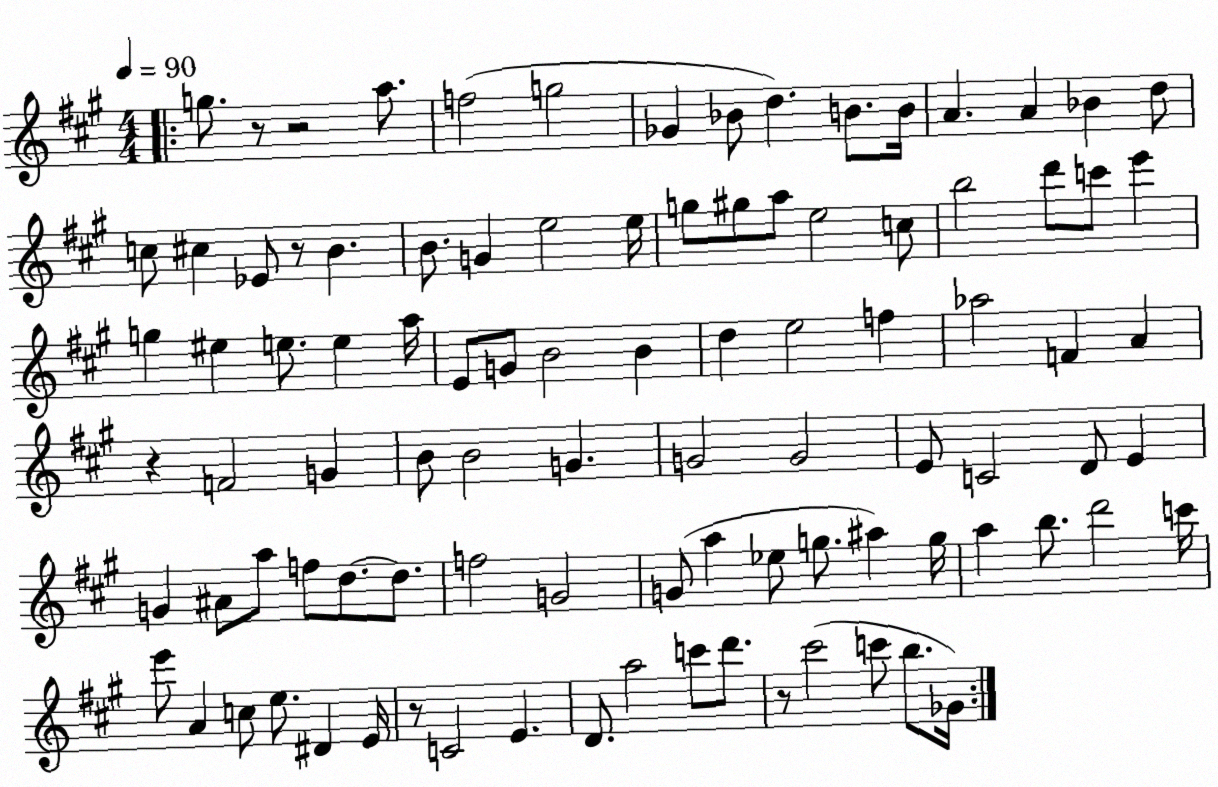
X:1
T:
M:4/4
L:1/8
Q:1/4=90
K:A
|: =g3/2 z z4 a3/2 | (=f4 =g4 | _G2 _B d3) =B3/2 =B/2 | A3 A2 _B2 d |
=c ^c2 _E z B3 | B3/2 =G2 e4 e/2 | =g ^g a e4 =c | b4 d' =c' e'2 |
=g2 ^e2 =e3/2 =e2 a/2 | E =G B4 B2 | d2 e4 =f2 | _a4 =F2 =A2 |
z2 =F4 =G2 | B B4 =G3 | =G4 =G4 | E =C4 D E2 |
=G2 ^A =a =f d3/2- d3/2 | =f4 =G4 | (=G a2 _e =g3/2 ^a2) =g/2 | a2 b3/2 d'4 =c'/2 |
e' A2 =c e3/2 ^D2 E/2 | z =C4 E3 | D3/2 a4 =c' d'3/2 | z (c'4 =c' b3/2 _G/2) :|